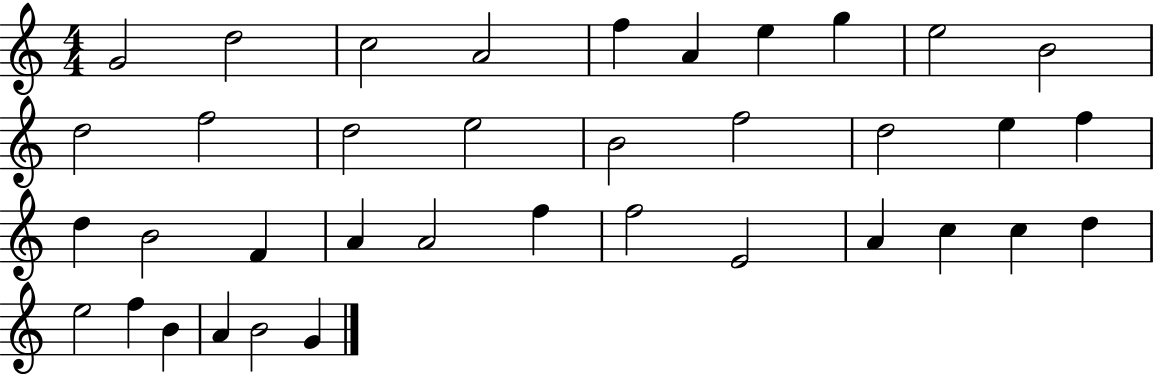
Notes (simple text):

G4/h D5/h C5/h A4/h F5/q A4/q E5/q G5/q E5/h B4/h D5/h F5/h D5/h E5/h B4/h F5/h D5/h E5/q F5/q D5/q B4/h F4/q A4/q A4/h F5/q F5/h E4/h A4/q C5/q C5/q D5/q E5/h F5/q B4/q A4/q B4/h G4/q